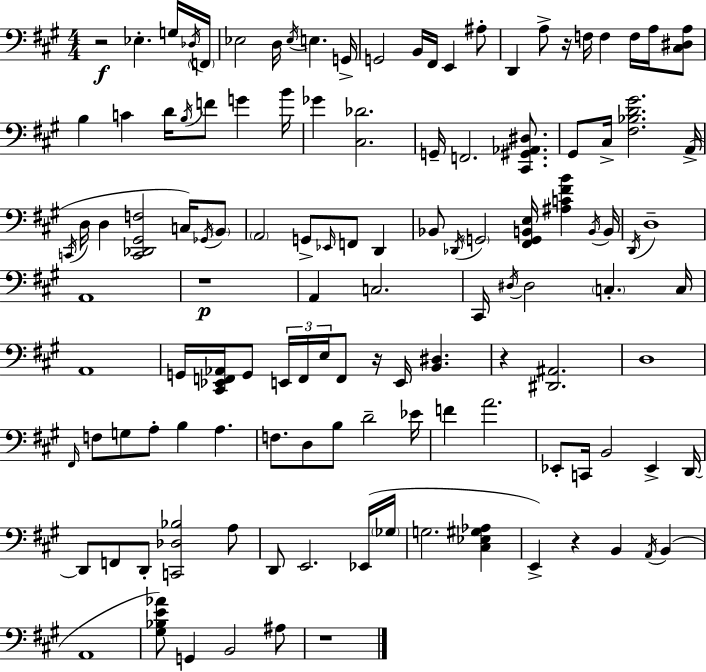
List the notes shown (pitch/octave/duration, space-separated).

R/h Eb3/q. G3/s {Db3/s} F2/s Eb3/h D3/s {Eb3/s} E3/q. G2/s G2/h B2/s F#2/s E2/q A#3/e D2/q A3/e R/s F3/s F3/q F3/s A3/s [C#3,D#3,A3]/e B3/q C4/q D4/s {B3/s} F4/e G4/q B4/s Gb4/q [C#3,Db4]/h. G2/s F2/h. [C#2,G#2,Ab2,D#3]/e. G#2/e C#3/s [F#3,Bb3,D4,G#4]/h. A2/s {C2/s} D3/s D3/q [C2,Db2,G#2,F3]/h C3/s {Gb2/s} B2/e A2/h G2/e {Eb2/s} F2/e D2/q Bb2/e {Db2/s} G2/h [F#2,G2,B2,E3]/s [A#3,C4,F#4,B4]/q {B2/s} B2/s {D2/s} D3/w A2/w R/w A2/q C3/h. C#2/s {D#3/s} D#3/h C3/q. C3/s A2/w G2/s [C#2,Eb2,F2,Ab2]/s G2/e 3(E2/s F2/s E3/s) F2/e R/s E2/s [B2,D#3]/q. R/q [D#2,A#2]/h. D3/w {F#2/s} F3/e G3/e A3/e B3/q A3/q. F3/e. D3/e B3/e D4/h Eb4/s F4/q A4/h. Eb2/e C2/s B2/h Eb2/q D2/s D2/e F2/e D2/e [C2,Db3,Bb3]/h A3/e D2/e E2/h. Eb2/s Gb3/s G3/h. [C#3,Eb3,G#3,Ab3]/q E2/q R/q B2/q {A2/s} B2/q A2/w [G#3,Bb3,E4,Ab4]/e G2/q B2/h A#3/e R/w